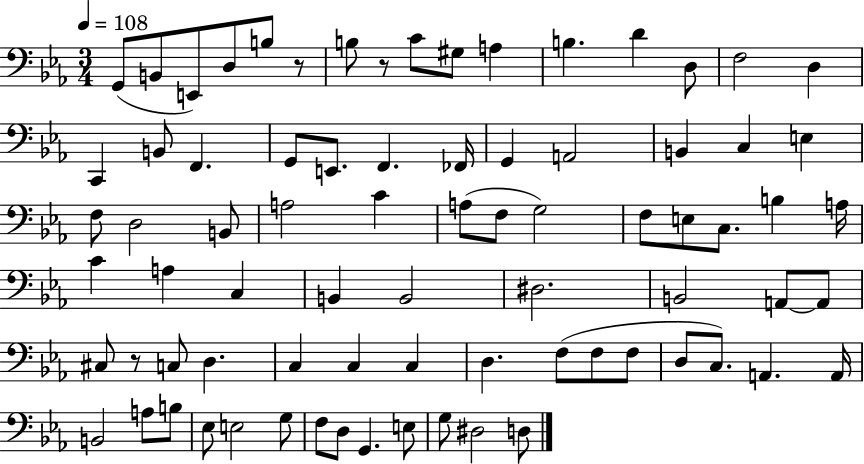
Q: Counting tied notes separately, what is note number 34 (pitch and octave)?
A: G3